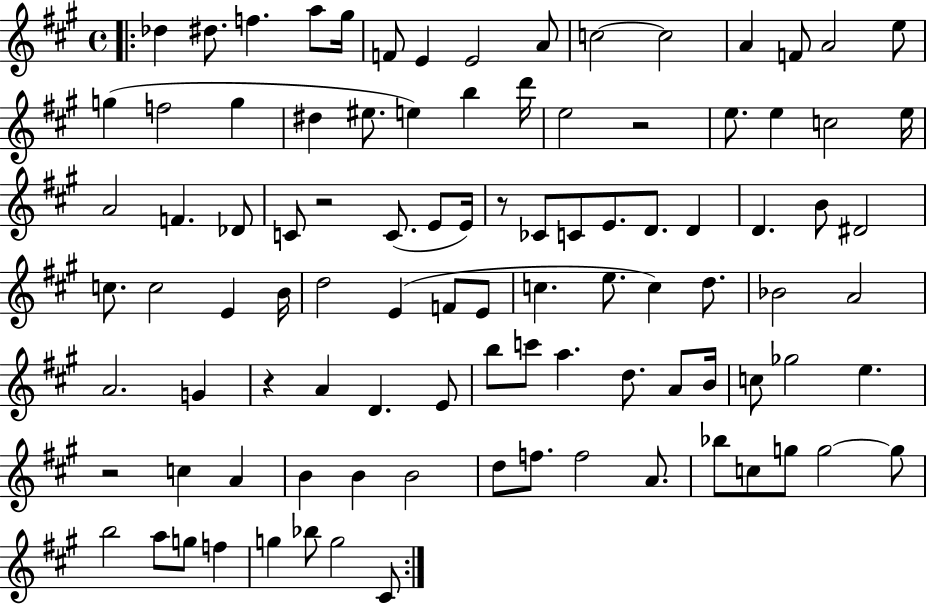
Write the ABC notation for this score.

X:1
T:
M:C
L:1/8
K:A
|: _d2 ^d3/2 =f3 a g/2 | =F E2 E4 A | =c4- =c4 | A2 =F A4 e |
(=g2 =f4 =g2 | ^d2 ^e3/2 =e2) b2 =d'/2 | e4 z4 | e3/2 e2 =c4 e/2 |
A4 =F3 _D | =C z4 (=C3/2 E E/2) | z _C =C E3/2 D3/2 D2 | D3 B ^D4 |
=c3/2 =c4 E2 B/2 | d4 (E2 =F E | =c3 e3/2 =c2) d3/2 | _B4 A4 |
A6 =G2 | z2 A2 D3 E | b =c' a3 d3/2 A B/2 | =c _g4 e3 |
z4 =c2 A2 | B2 B2 B4 | d =f3/2 =f4 A3/2 | _b =c =g =g4- =g |
b4 a =g =f2 | =g2 _b =g4 C :|